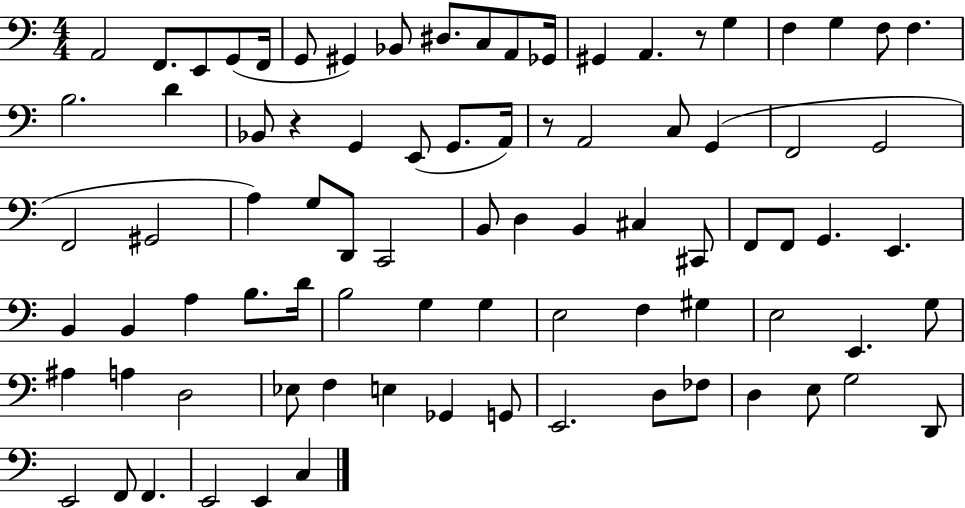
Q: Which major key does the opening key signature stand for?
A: C major